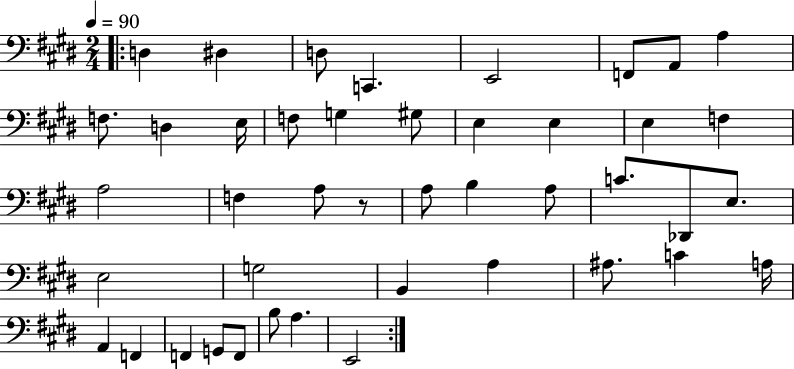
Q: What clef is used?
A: bass